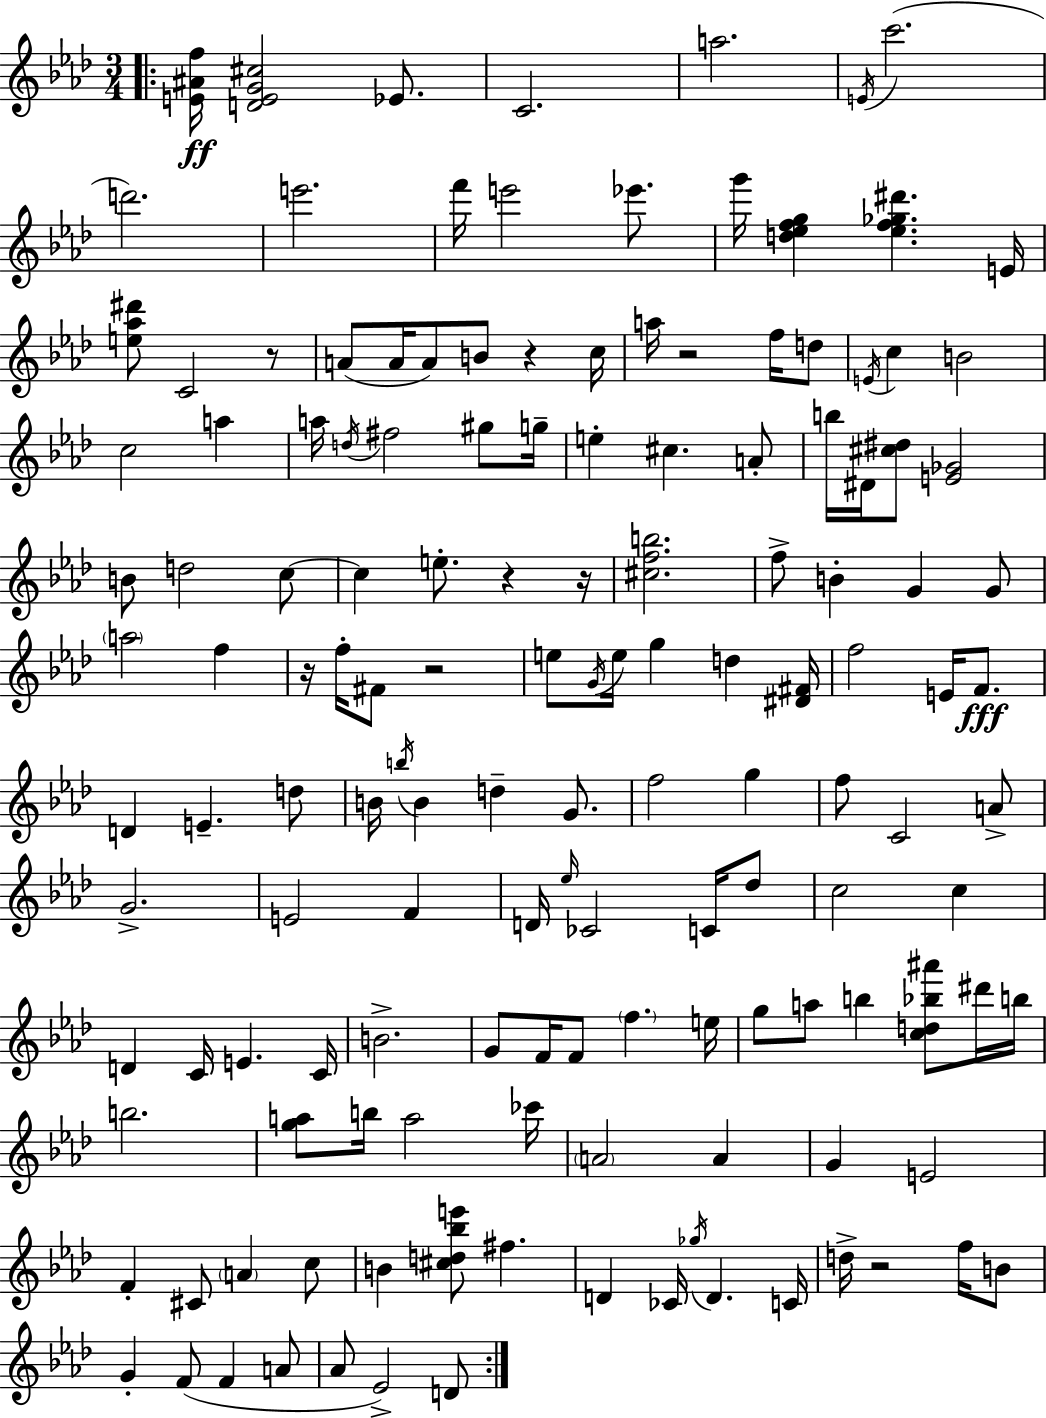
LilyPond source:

{
  \clef treble
  \numericTimeSignature
  \time 3/4
  \key f \minor
  \repeat volta 2 { \bar ".|:" <e' ais' f''>16\ff <d' e' g' cis''>2 ees'8. | c'2. | a''2. | \acciaccatura { e'16 }( c'''2. | \break d'''2.) | e'''2. | f'''16 e'''2 ees'''8. | g'''16 <d'' ees'' f'' g''>4 <ees'' f'' ges'' dis'''>4. e'16 | \break <e'' aes'' dis'''>8 c'2 r8 | a'8( a'16 a'8) b'8 r4 c''16 | a''16 r2 f''16 d''8 | \acciaccatura { e'16 } c''4 b'2 | \break c''2 a''4 | a''16 \acciaccatura { d''16 } fis''2 gis''8 g''16-- | e''4-. cis''4. a'8-. | b''16 dis'16 <cis'' dis''>8 <e' ges'>2 | \break b'8 d''2 c''8~ | c''4 e''8.-. r4 r16 | <cis'' f'' b''>2. | f''8-> b'4-. g'4 g'8 | \break \parenthesize a''2 f''4 | r16 f''16-. fis'8 r2 | e''8 \acciaccatura { g'16 } e''16 g''4 d''4 <dis' fis'>16 | f''2 e'16 f'8.\fff | \break d'4 e'4.-- d''8 | b'16 \acciaccatura { b''16 } b'4 d''4-- g'8. | f''2 g''4 | f''8 c'2 a'8-> | \break g'2.-> | e'2 f'4 | d'16 \grace { ees''16 } ces'2 c'16 des''8 | c''2 c''4 | \break d'4 c'16 e'4. c'16 | b'2.-> | g'8 f'16 f'8 \parenthesize f''4. e''16 | g''8 a''8 b''4 <c'' d'' bes'' ais'''>8 dis'''16 b''16 | \break b''2. | <g'' a''>8 b''16 a''2 ces'''16 | \parenthesize a'2 a'4 | g'4 e'2 | \break f'4-. cis'8 \parenthesize a'4 c''8 | b'4 <cis'' d'' bes'' e'''>8 fis''4. | d'4 ces'16 \acciaccatura { ges''16 } d'4. c'16 | d''16-> r2 f''16 b'8 | \break g'4-. f'8( f'4 a'8 | aes'8 ees'2->) d'8 | }
}